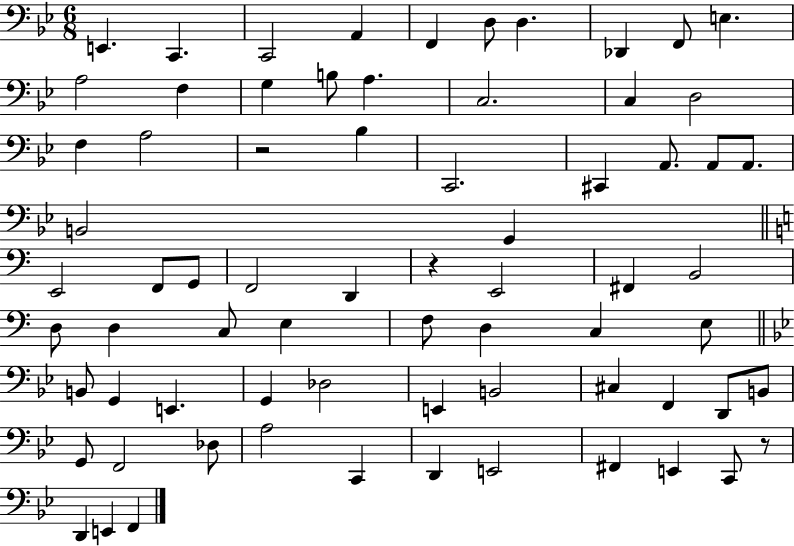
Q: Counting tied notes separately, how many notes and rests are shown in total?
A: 71